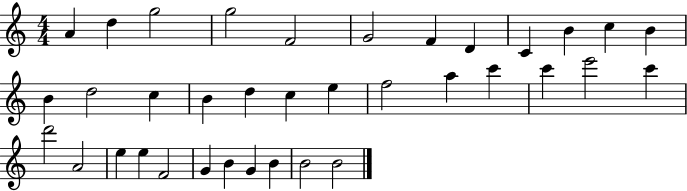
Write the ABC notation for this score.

X:1
T:
M:4/4
L:1/8
K:C
A2 d2 g4 | g4 F4 | G4 F2 D2 | C2 B2 c2 B2 |
B2 d4 c2 | B2 d2 c2 e2 | f4 a2 c'2 | c'2 e'4 c'2 |
d'4 A4 | e2 e2 F4 | G2 B2 G2 B2 | B4 B4 |]